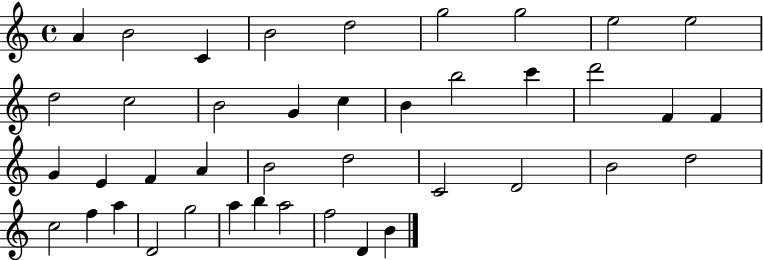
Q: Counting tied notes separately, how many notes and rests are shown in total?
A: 41